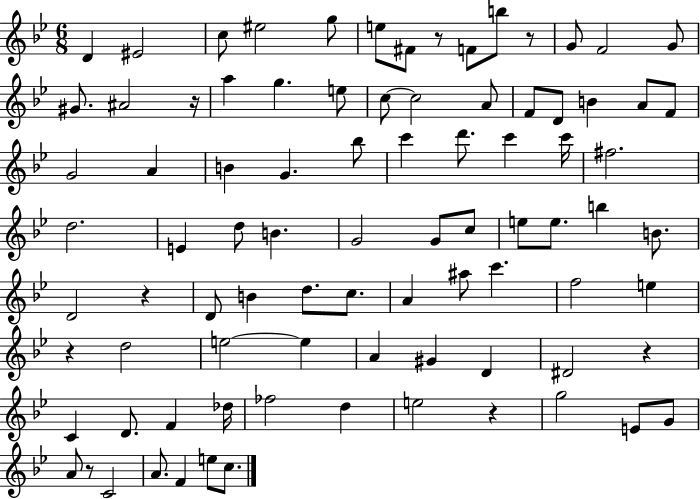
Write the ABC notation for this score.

X:1
T:
M:6/8
L:1/8
K:Bb
D2 ^E4 | c ^e4 g | =e ^F z =F =b z | G F4 G |
^G3/2 ^A4 z/2 | a2 g3 =e | c- c4 A | F D =B2 A F |
G4 A2 | =B2 G3 _b | c'2 d'3/2 c'2 c'/2 | ^f6 |
d6 | =E2 d =B3 | G4 G c | =e =e3/2 =b2 =B3/2 |
D4 z2 | D =B2 d3/2 c3/2 | A2 ^a c'3 | f4 =e2 |
z2 d4 | =e4- =e2 | A2 ^G2 D2 | ^D4 z2 |
C2 D3/2 F2 _d/2 | _f4 d2 | =e4 z2 | g4 =E G |
A z C4 | A3/2 F2 =e c3/2 |]